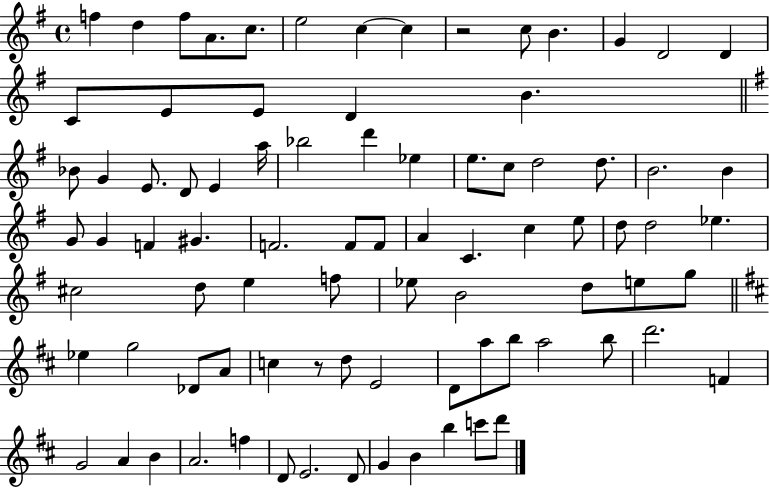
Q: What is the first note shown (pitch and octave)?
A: F5